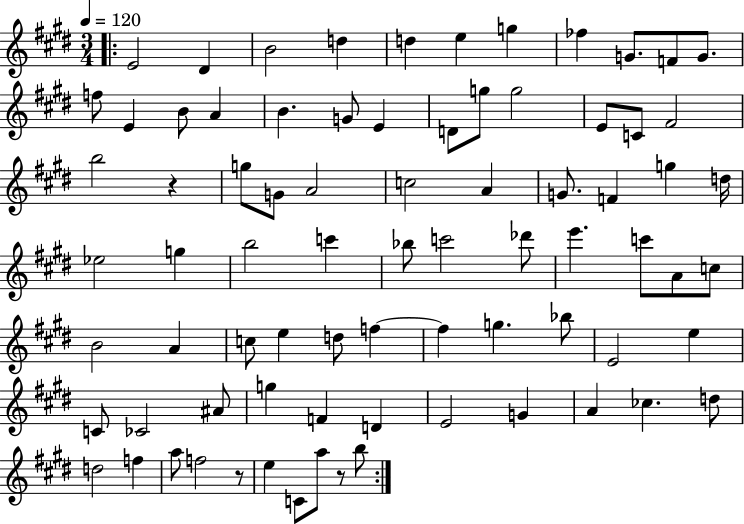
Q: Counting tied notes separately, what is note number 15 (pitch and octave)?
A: A4